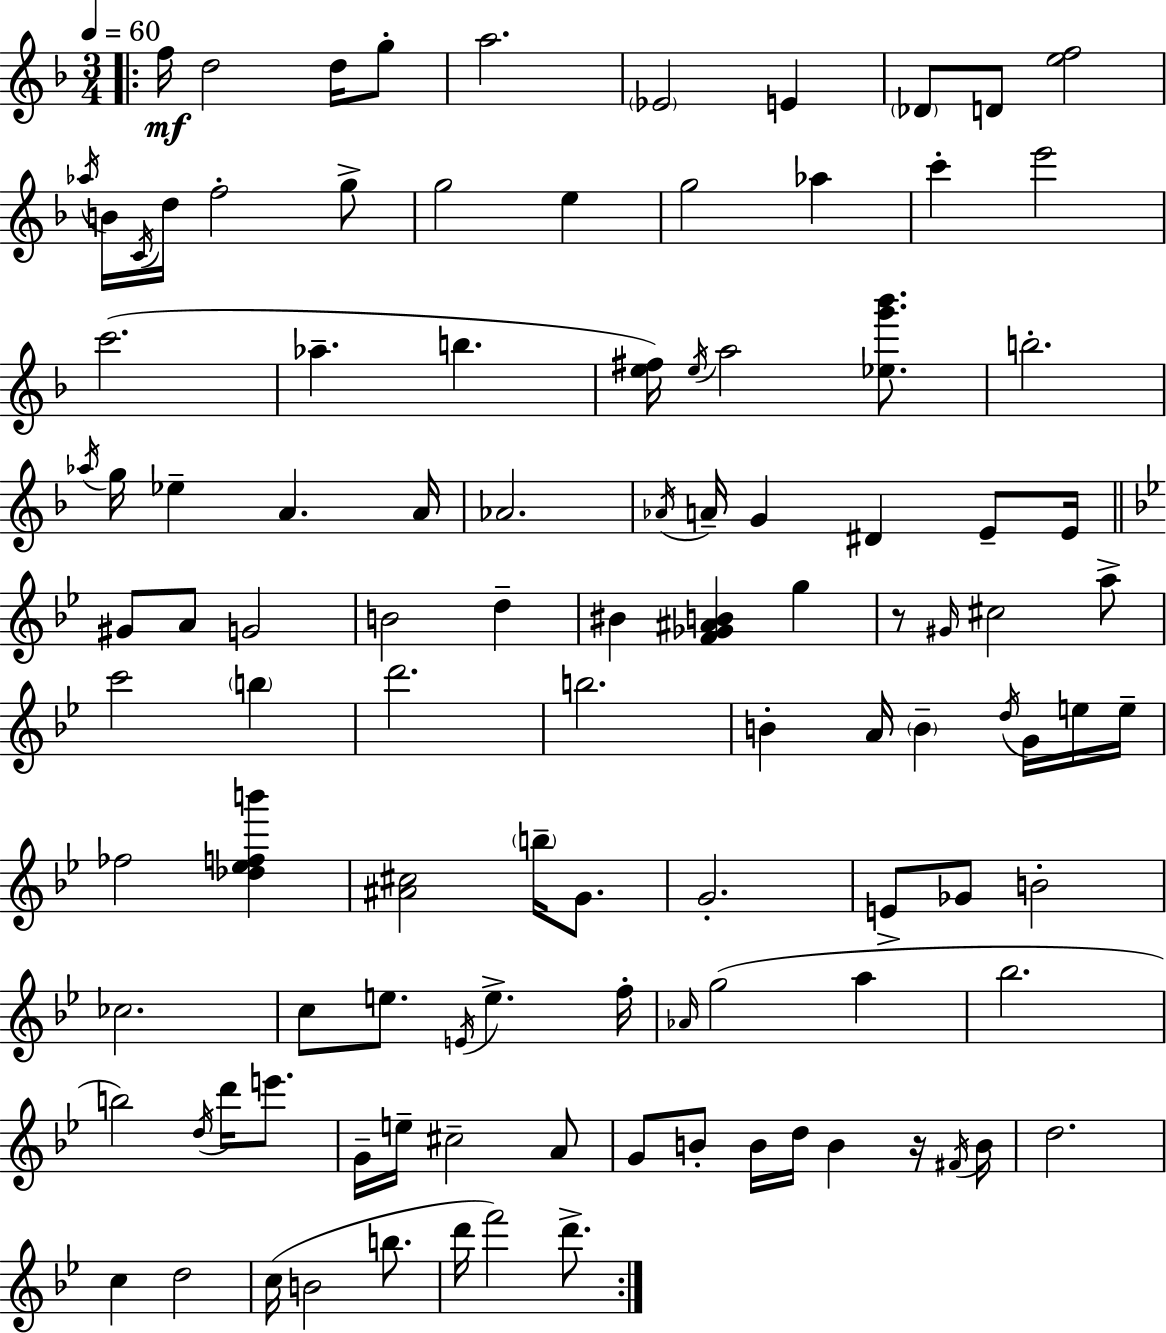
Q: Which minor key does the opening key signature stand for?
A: D minor